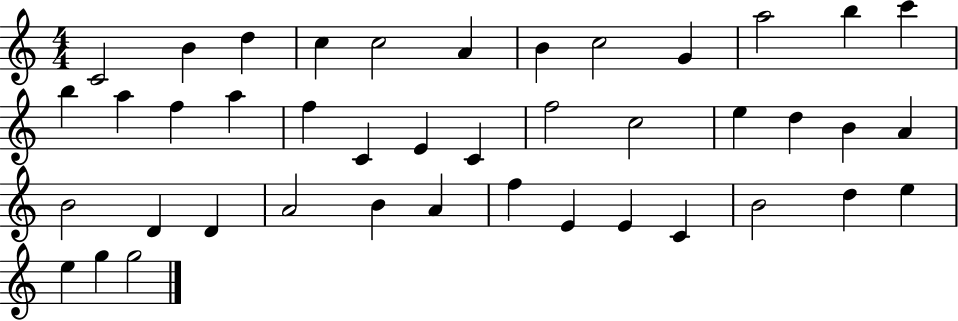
C4/h B4/q D5/q C5/q C5/h A4/q B4/q C5/h G4/q A5/h B5/q C6/q B5/q A5/q F5/q A5/q F5/q C4/q E4/q C4/q F5/h C5/h E5/q D5/q B4/q A4/q B4/h D4/q D4/q A4/h B4/q A4/q F5/q E4/q E4/q C4/q B4/h D5/q E5/q E5/q G5/q G5/h